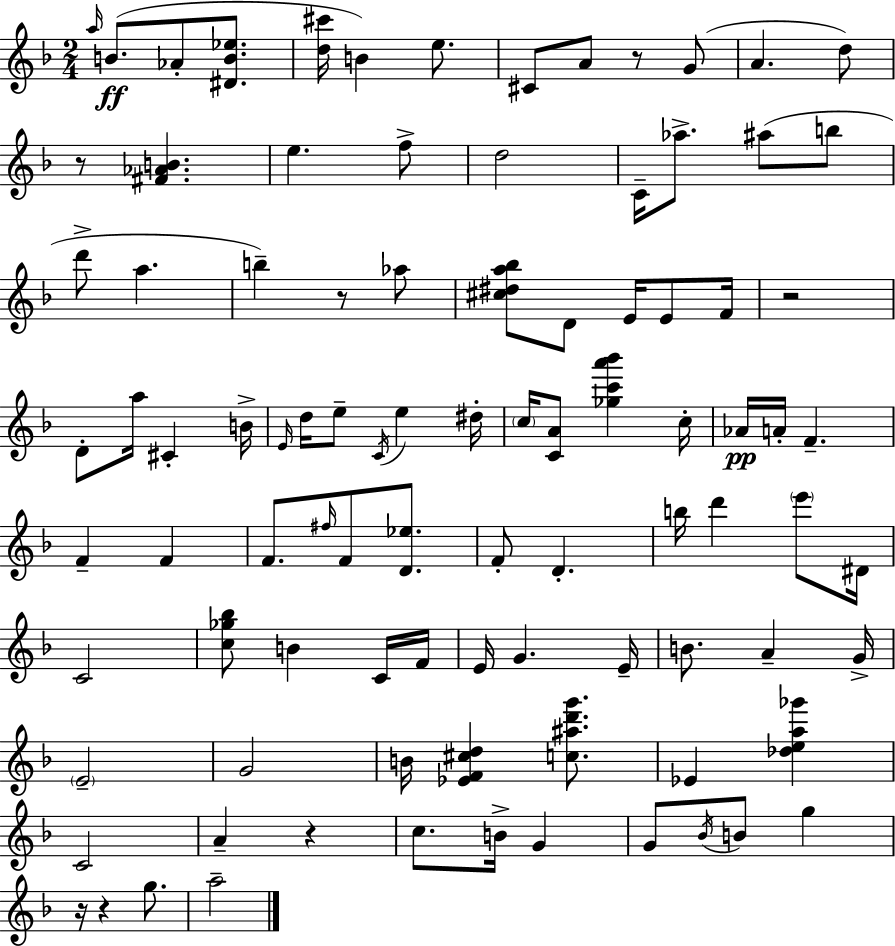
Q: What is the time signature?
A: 2/4